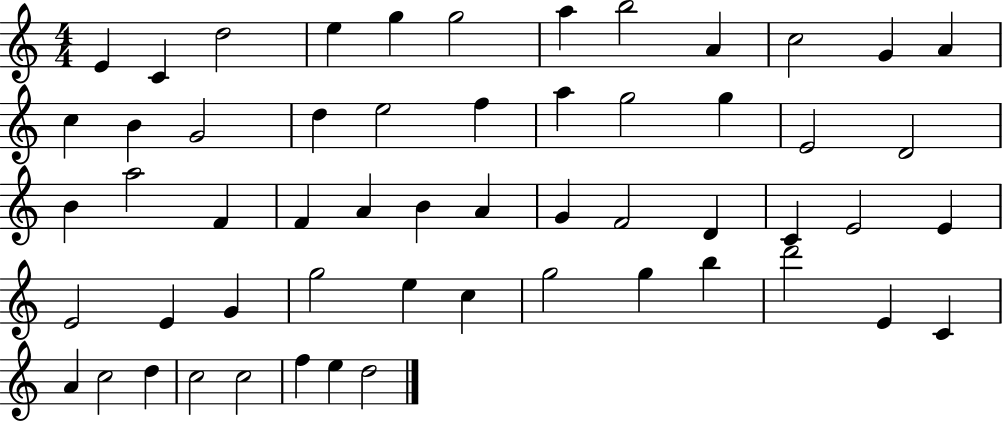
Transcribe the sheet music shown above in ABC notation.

X:1
T:
M:4/4
L:1/8
K:C
E2 C2 d4 | e2 g2 g4 | a2 b4 A2 | c4 G2 A2 |
c2 B2 G4 | d2 e4 f2 | a2 g4 g2 | E4 D4 |
B2 a4 F2 | F2 A2 B2 A2 | G2 F4 D2 | C2 E4 E2 |
E4 E2 G2 | g4 e2 c2 | g4 g2 b2 | d'4 E2 C2 |
A2 c4 d2 | c4 c4 | f2 e2 d4 |]